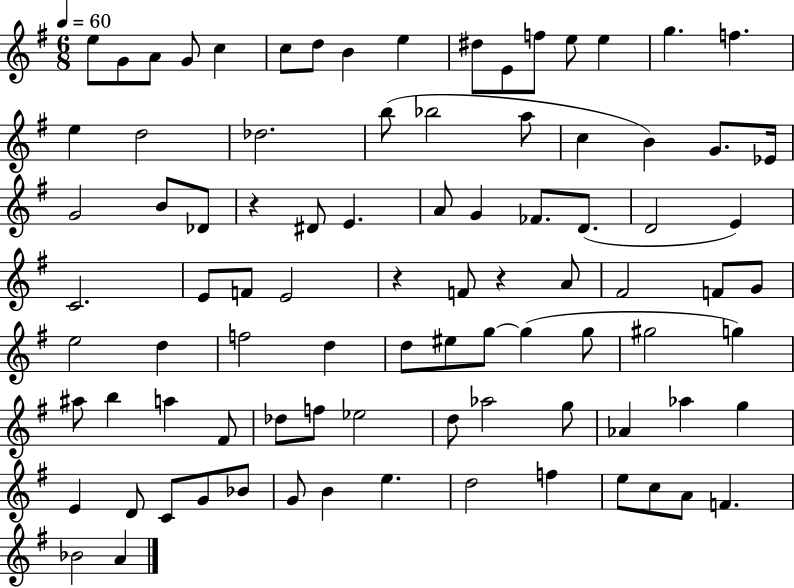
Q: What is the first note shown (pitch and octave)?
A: E5